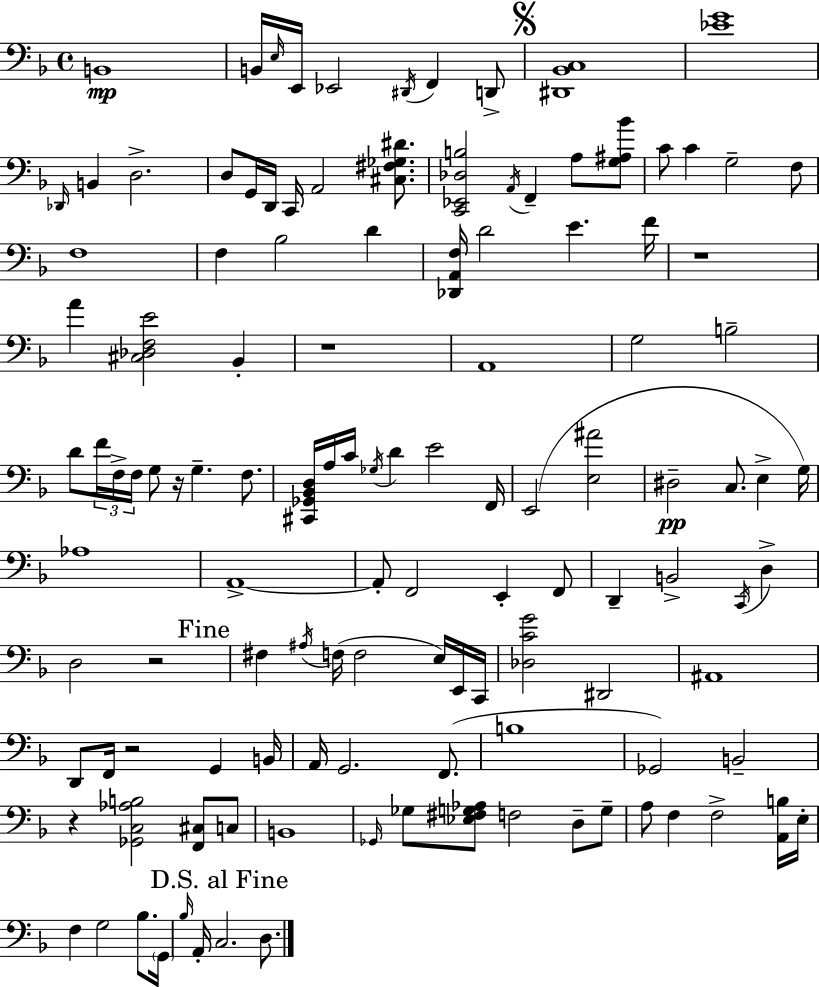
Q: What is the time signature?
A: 4/4